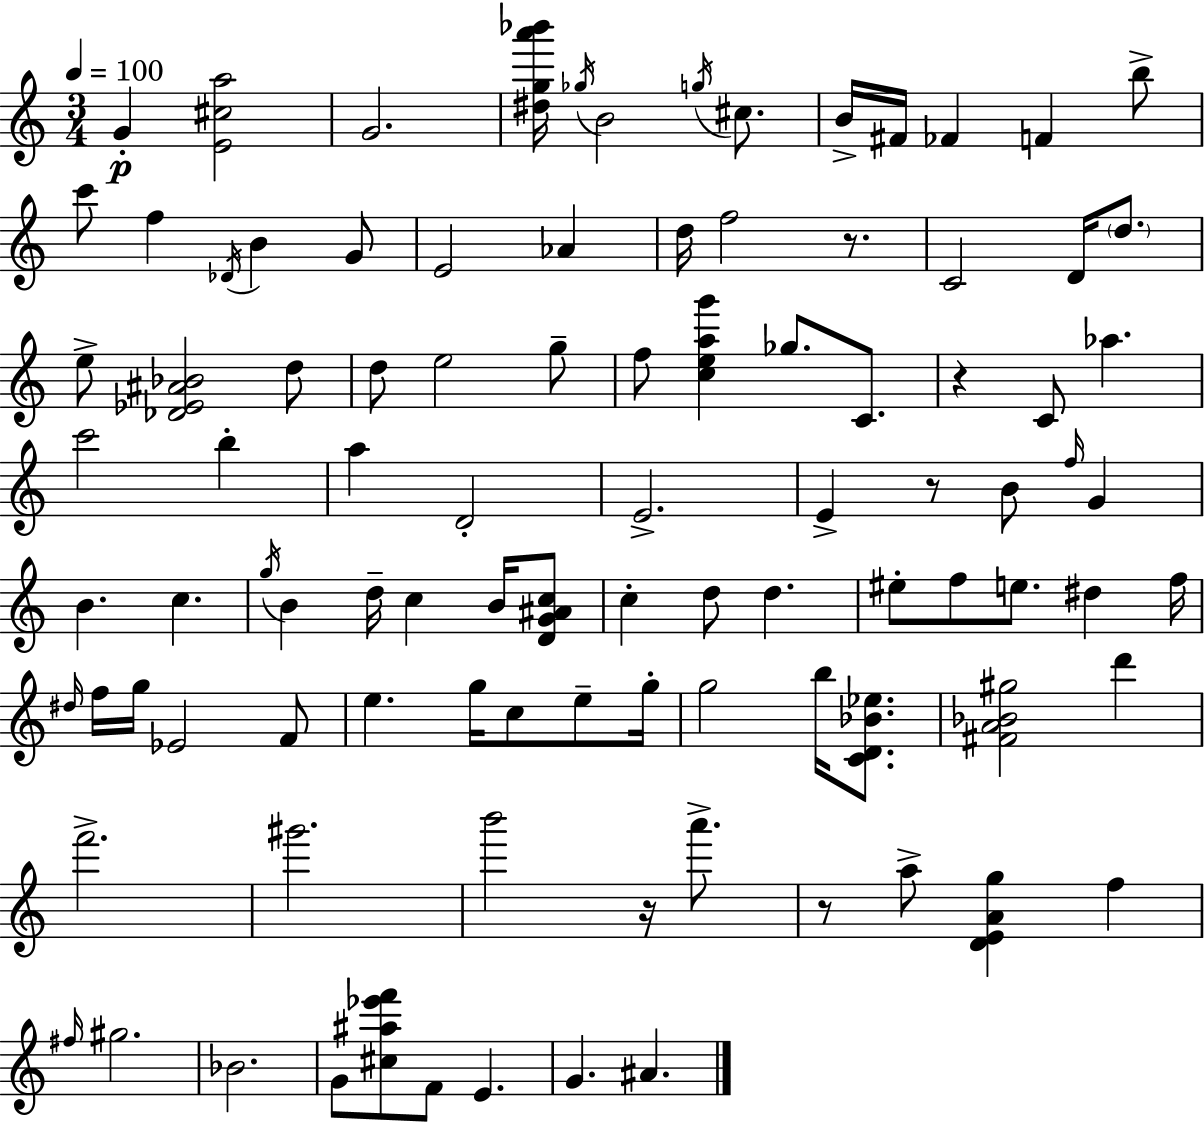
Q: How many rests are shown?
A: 5